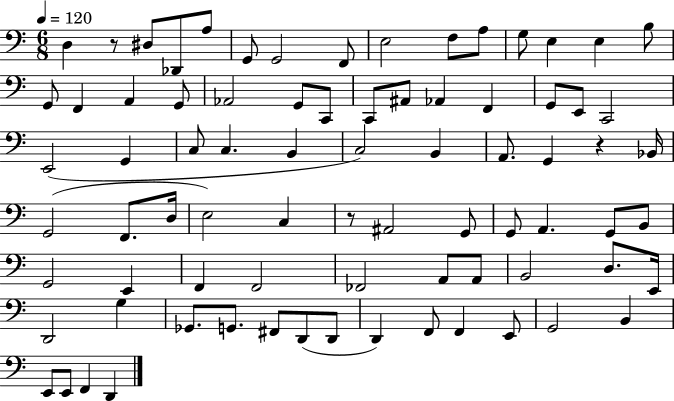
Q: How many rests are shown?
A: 3